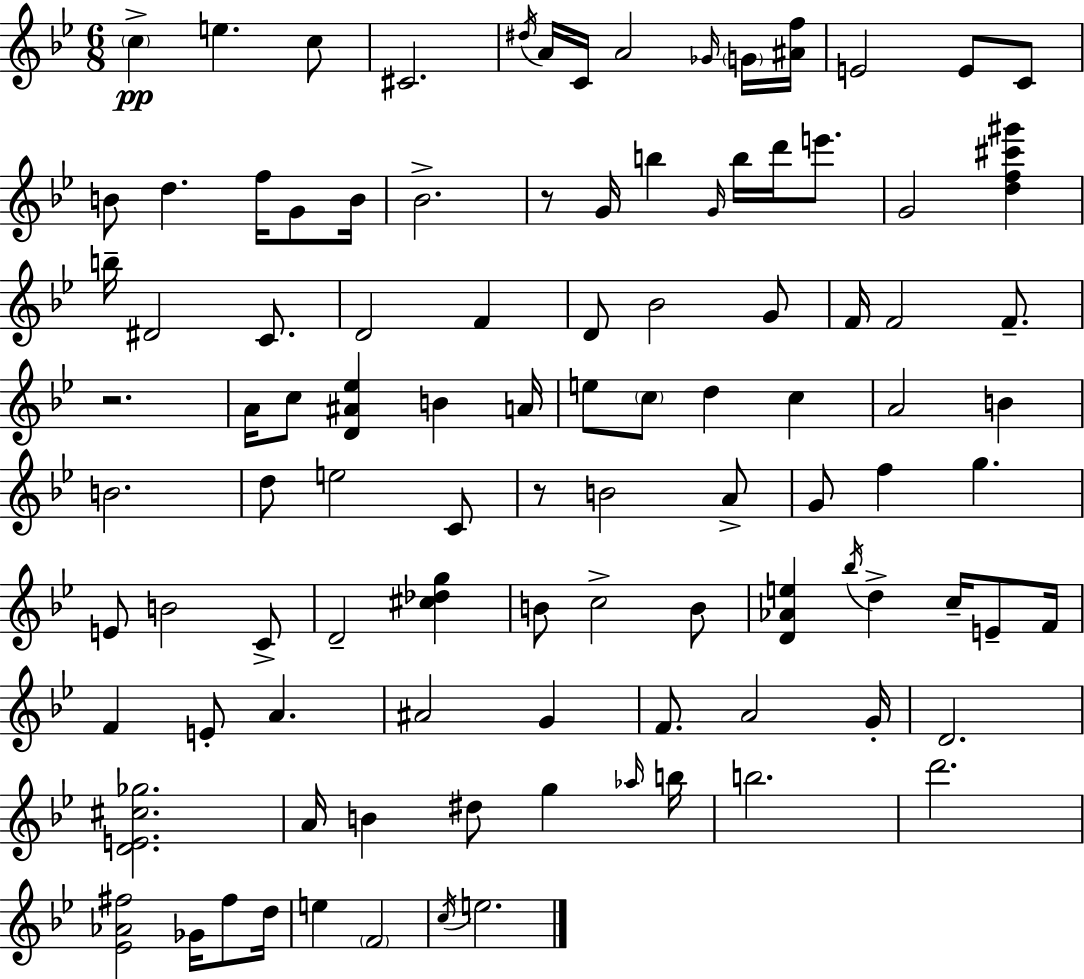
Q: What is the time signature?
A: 6/8